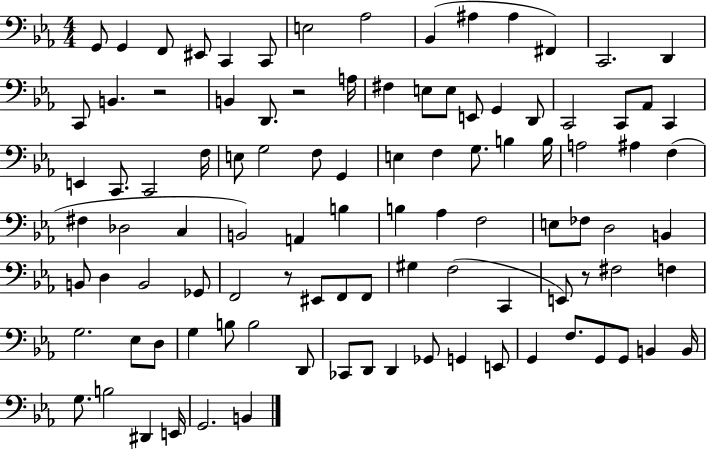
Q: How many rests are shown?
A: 4